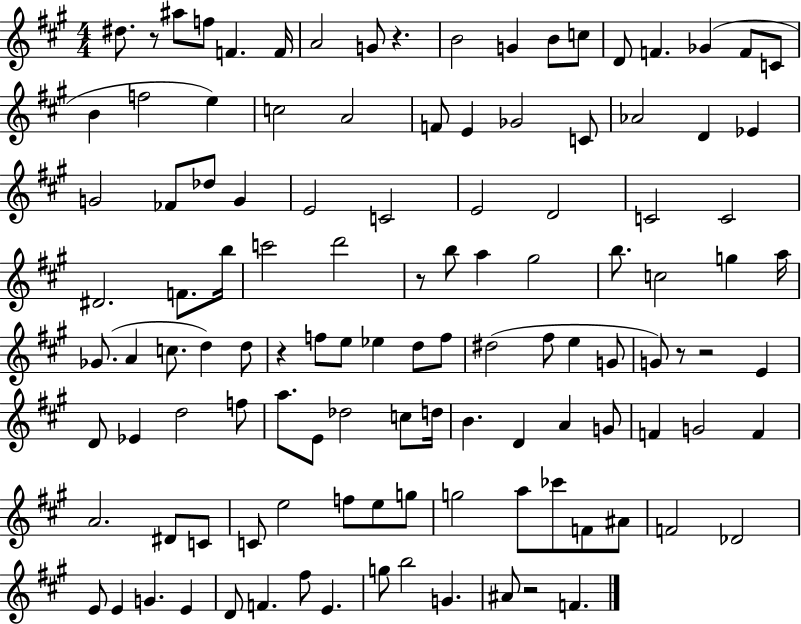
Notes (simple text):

D#5/e. R/e A#5/e F5/e F4/q. F4/s A4/h G4/e R/q. B4/h G4/q B4/e C5/e D4/e F4/q. Gb4/q F4/e C4/e B4/q F5/h E5/q C5/h A4/h F4/e E4/q Gb4/h C4/e Ab4/h D4/q Eb4/q G4/h Fb4/e Db5/e G4/q E4/h C4/h E4/h D4/h C4/h C4/h D#4/h. F4/e. B5/s C6/h D6/h R/e B5/e A5/q G#5/h B5/e. C5/h G5/q A5/s Gb4/e. A4/q C5/e. D5/q D5/e R/q F5/e E5/e Eb5/q D5/e F5/e D#5/h F#5/e E5/q G4/e G4/e R/e R/h E4/q D4/e Eb4/q D5/h F5/e A5/e. E4/e Db5/h C5/e D5/s B4/q. D4/q A4/q G4/e F4/q G4/h F4/q A4/h. D#4/e C4/e C4/e E5/h F5/e E5/e G5/e G5/h A5/e Cb6/e F4/e A#4/e F4/h Db4/h E4/e E4/q G4/q. E4/q D4/e F4/q. F#5/e E4/q. G5/e B5/h G4/q. A#4/e R/h F4/q.